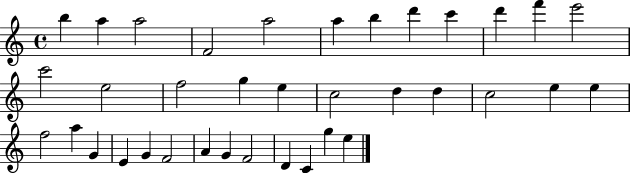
X:1
T:
M:C
L:1/8
K:C
b2 a2 a4 | F4 a4 | a2 b2 d'2 c'2 | d'2 f'2 e'4 |
c'4 e4 | f4 g2 e2 | c4 d2 d2 | c4 e2 e2 |
f4 a2 G2 | E2 G2 F4 | A2 G2 F4 | D2 C2 g2 e2 |]